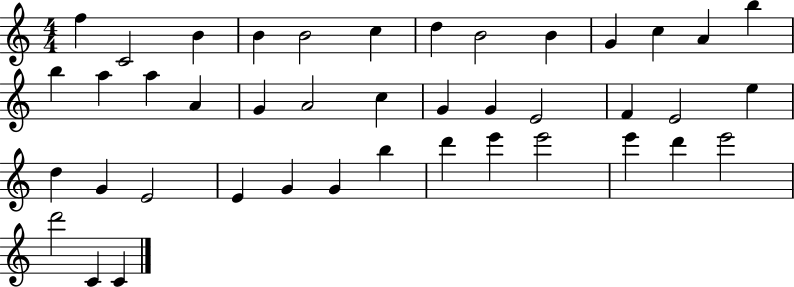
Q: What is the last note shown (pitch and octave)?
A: C4